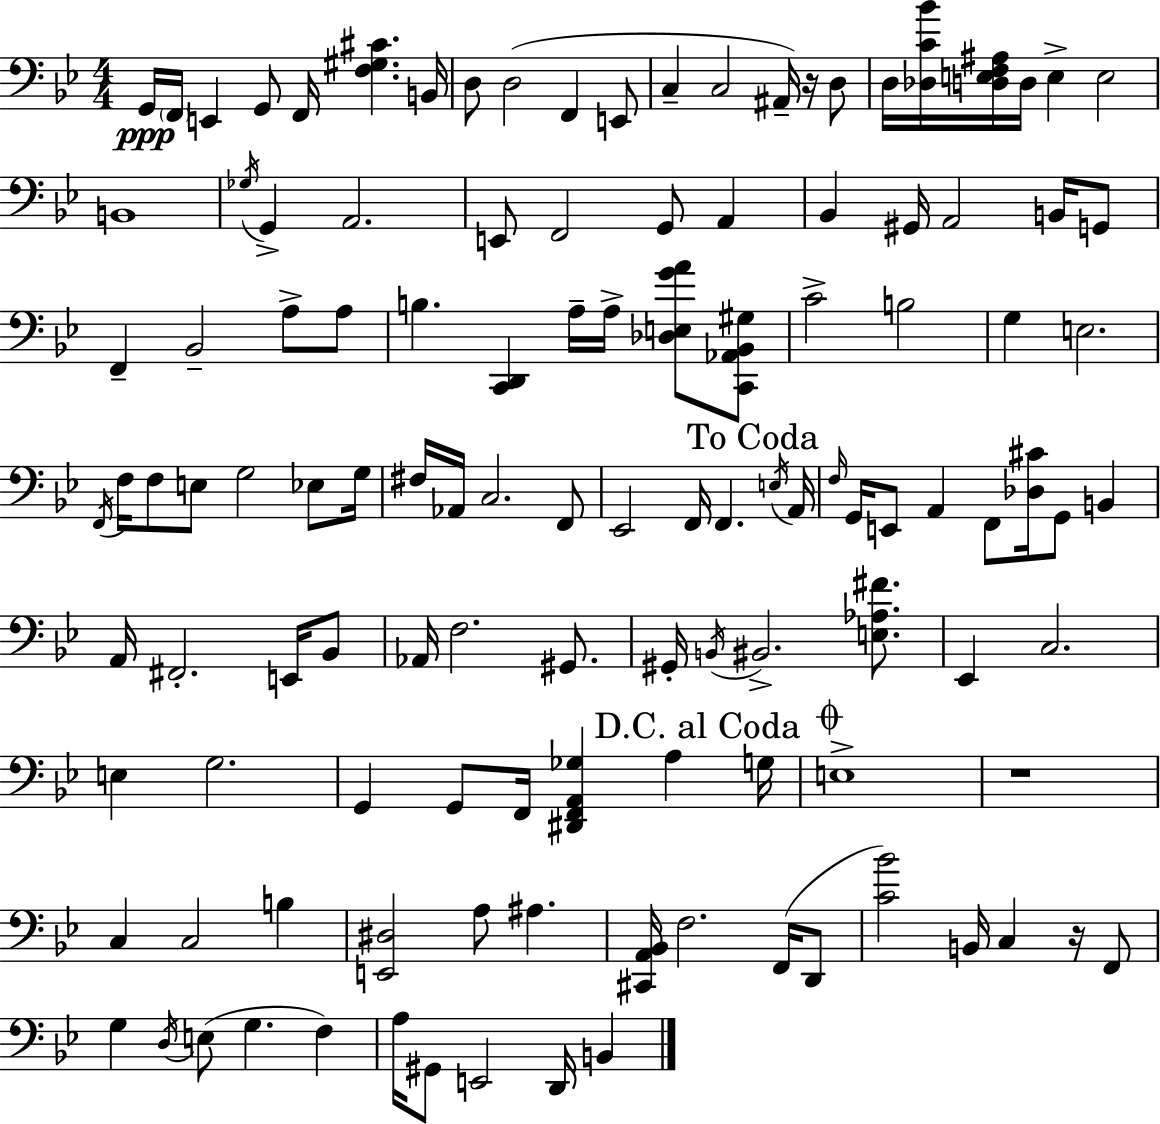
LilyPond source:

{
  \clef bass
  \numericTimeSignature
  \time 4/4
  \key bes \major
  g,16\ppp \parenthesize f,16 e,4 g,8 f,16 <f gis cis'>4. b,16 | d8 d2( f,4 e,8 | c4-- c2 ais,16--) r16 d8 | d16 <des c' bes'>16 <d e f ais>16 d16 e4-> e2 | \break b,1 | \acciaccatura { ges16 } g,4-> a,2. | e,8 f,2 g,8 a,4 | bes,4 gis,16 a,2 b,16 g,8 | \break f,4-- bes,2-- a8-> a8 | b4. <c, d,>4 a16-- a16-> <des e g' a'>8 <c, aes, bes, gis>8 | c'2-> b2 | g4 e2. | \break \acciaccatura { f,16 } f16 f8 e8 g2 ees8 g16 | fis16 aes,16 c2. f,8 | ees,2 f,16 f,4. \acciaccatura { e16 } a,16 | \once \override Score.RehearsalMark.break-visibility = #begin-of-line-invisible \once \override Score.RehearsalMark.self-alignment-X = #RIGHT \mark "To Coda" \grace { f16 } g,16 e,8 a,4 f,8 <des cis'>16 g,8 b,4 | \break a,16 fis,2.-. e,16 bes,8 | aes,16 f2. gis,8. | gis,16-. \acciaccatura { b,16 } bis,2.-> <e aes fis'>8. | ees,4 c2. | \break e4 g2. | g,4 g,8 f,16 <dis, f, a, ges>4 a4 g16 | \once \override Score.RehearsalMark.break-visibility = #begin-of-line-invisible \once \override Score.RehearsalMark.self-alignment-X = #RIGHT \mark "D.C. al Coda" <>^\markup { \musicglyph "scripts.coda" } e1-> | r1 | \break c4 c2 b4 | <e, dis>2 a8 ais4. | <cis, a, bes,>16 f2. f,16( d,8 | <c' bes'>2) b,16 c4 r16 f,8 | \break g4 \acciaccatura { d16 }( e8 g4. f4) | a16 gis,8 e,2 d,16 b,4 | \bar "|."
}